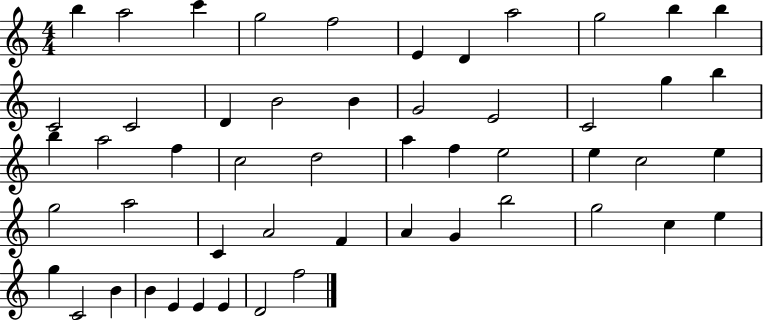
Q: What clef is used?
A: treble